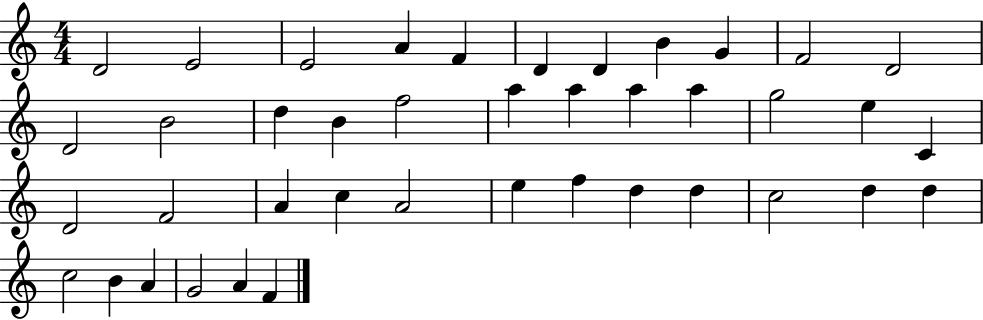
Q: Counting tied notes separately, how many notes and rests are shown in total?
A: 41